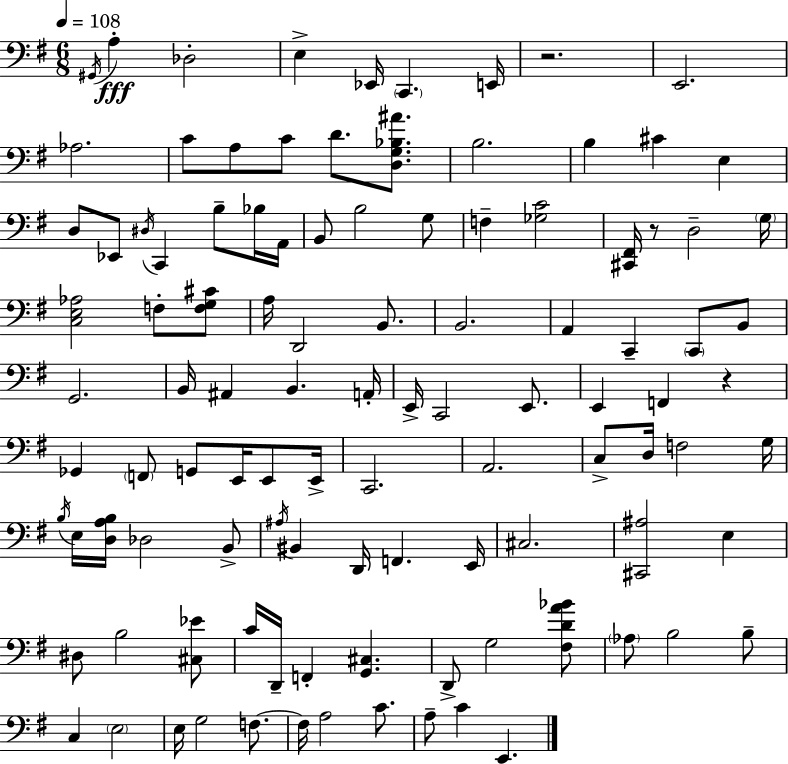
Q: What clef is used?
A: bass